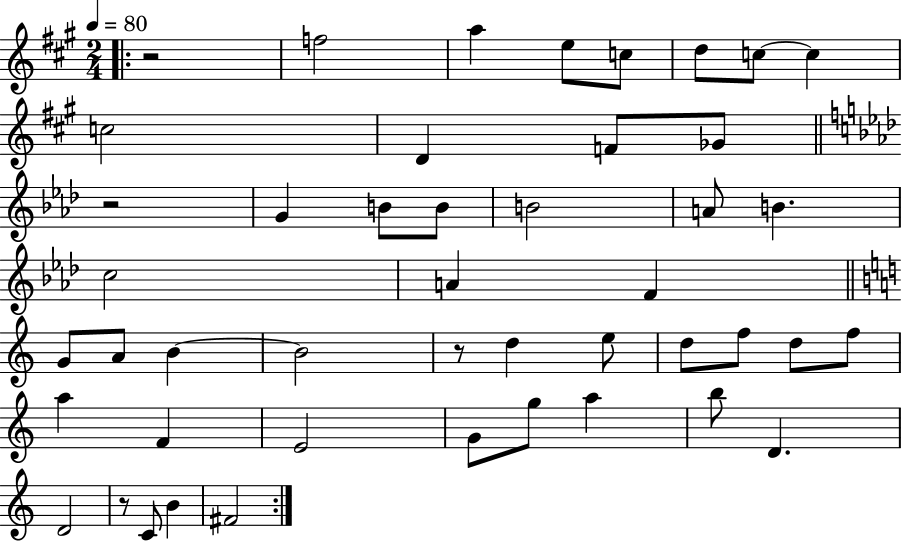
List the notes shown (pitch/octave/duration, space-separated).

R/h F5/h A5/q E5/e C5/e D5/e C5/e C5/q C5/h D4/q F4/e Gb4/e R/h G4/q B4/e B4/e B4/h A4/e B4/q. C5/h A4/q F4/q G4/e A4/e B4/q B4/h R/e D5/q E5/e D5/e F5/e D5/e F5/e A5/q F4/q E4/h G4/e G5/e A5/q B5/e D4/q. D4/h R/e C4/e B4/q F#4/h